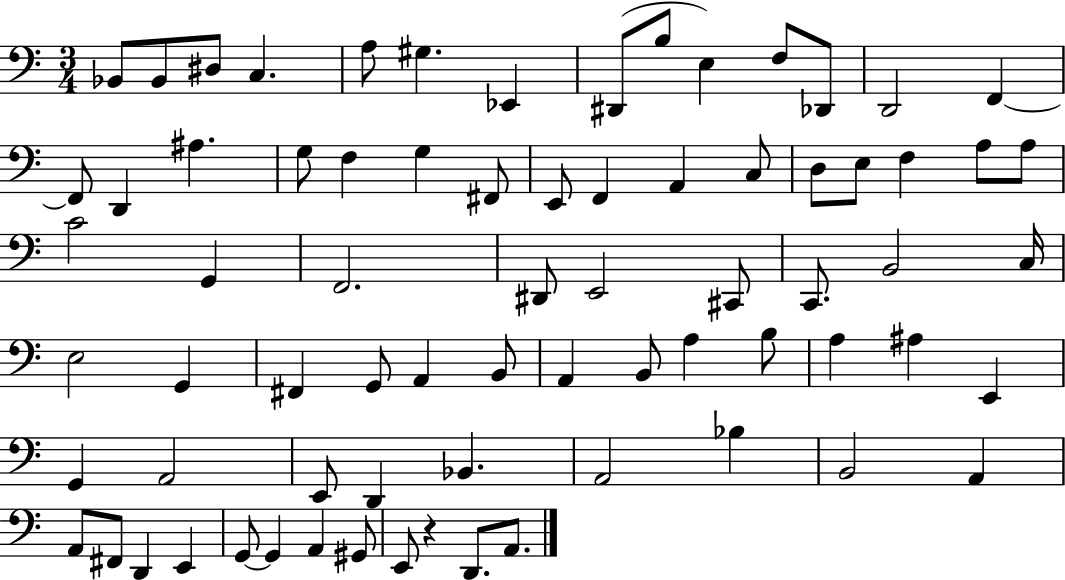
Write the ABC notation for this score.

X:1
T:
M:3/4
L:1/8
K:C clef=bass
_B,, _B,, ^D, C,3 | A, ^G,3 _E,,2 | (^D,, B, E,2) F, _D,, | D,,4 F,,2- |
F,, D,,2 ^A,3 | G, F,2 G,2 ^F,, | E,, F,,2 A,,2 C, | D, E, F,2 A, A, |
C4 G,,2 | F,,6 | ^D,, E,,4 ^C,, | C,,3/2 B,,4 C,/2 |
E,4 G,,2 | ^F,,2 G,, A,,2 B,, | A,,2 B,, A,2 B, | A,2 ^A,2 E,,2 |
G,,2 A,,4 | E,, D,,2 _B,,3 | A,,4 _B,2 | B,,4 A,,2 |
A,, ^F,, D,,2 E,,2 | G,,- G,,2 A,,2 ^G,, | E,, z2 D,,3/2 A,,3/2 |]